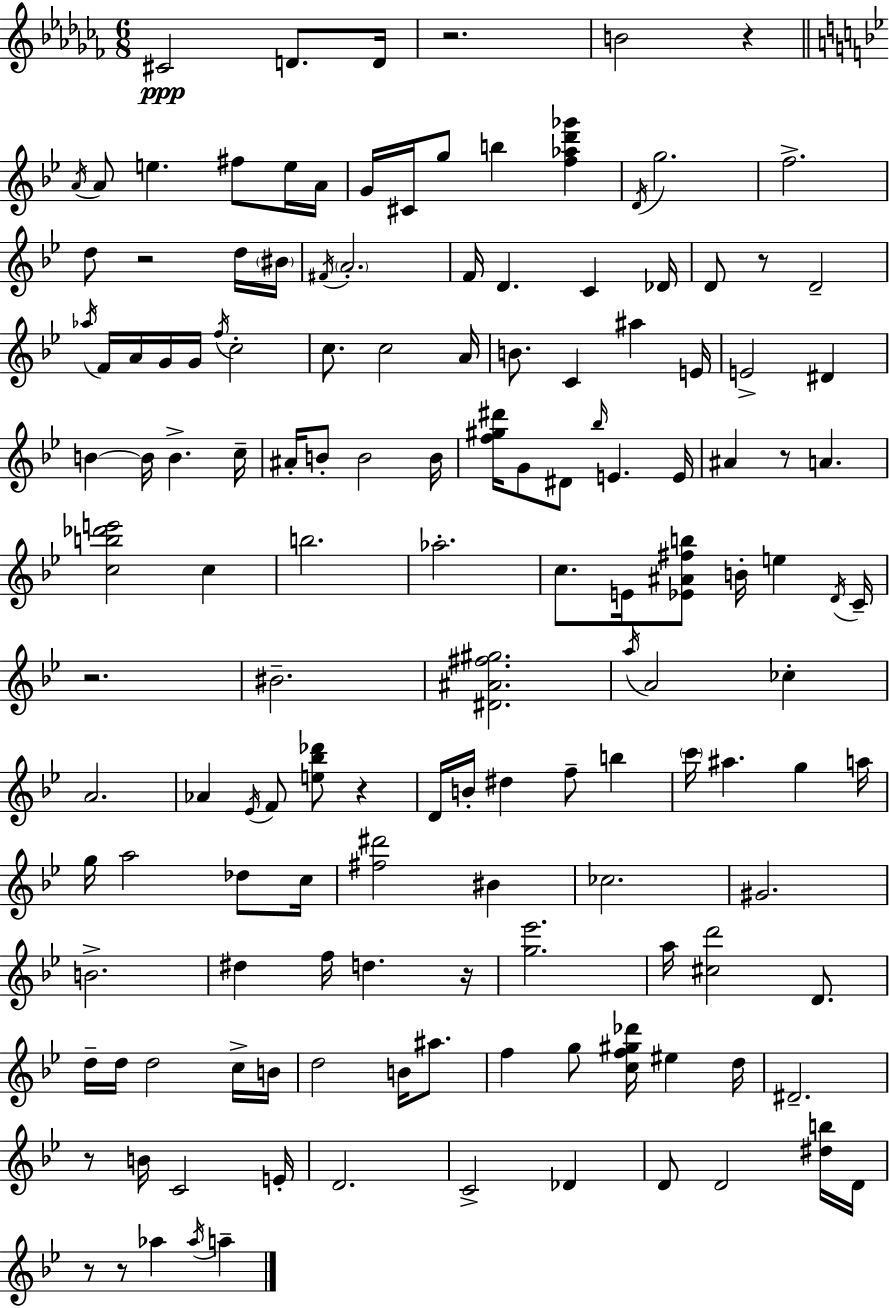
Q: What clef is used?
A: treble